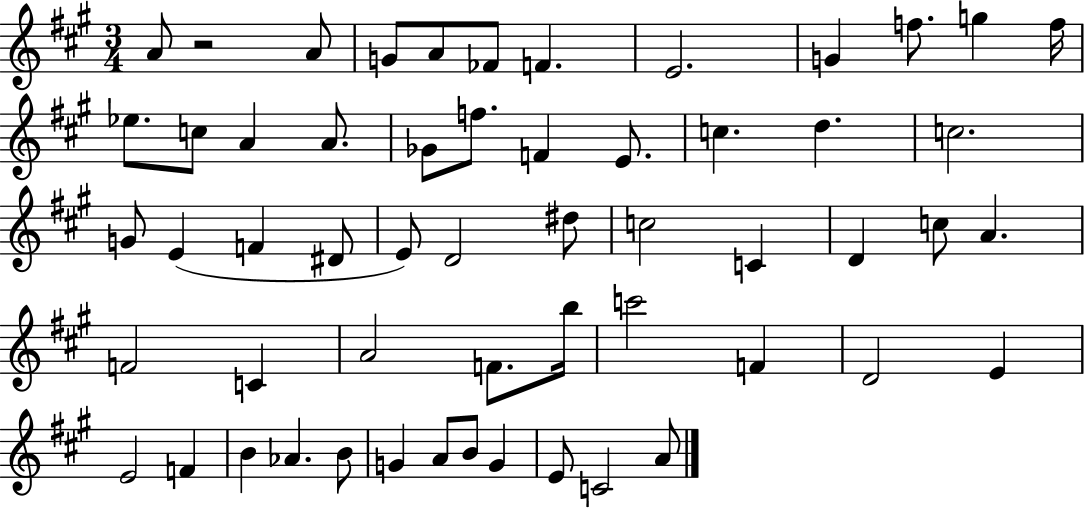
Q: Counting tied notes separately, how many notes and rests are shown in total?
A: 56